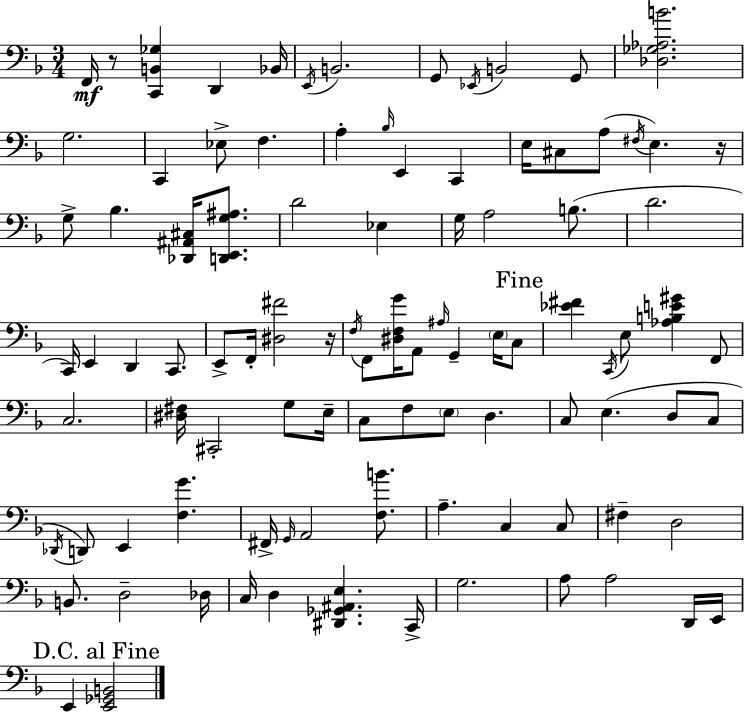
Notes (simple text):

F2/s R/e [C2,B2,Gb3]/q D2/q Bb2/s {E2/s} B2/h. G2/e {Eb2/s} B2/h G2/e [Db3,Gb3,Ab3,B4]/h. G3/h. C2/q Eb3/e F3/q. A3/q {Bb3/s} E2/q C2/q E3/s C#3/e A3/e {F#3/s} E3/q. R/s G3/e Bb3/q. [Db2,A#2,C#3]/s [D2,E2,G3,A#3]/e. D4/h Eb3/q G3/s A3/h B3/e. D4/h. C2/s E2/q D2/q C2/e. E2/e F2/s [D#3,F#4]/h R/s {F3/s} F2/e [D#3,F3,G4]/s A2/e {A#3/s} G2/q E3/s C3/e [Eb4,F#4]/q {C2/s} E3/e [Ab3,B3,E4,G#4]/q F2/e C3/h. [D#3,F#3]/s C#2/h G3/e E3/s C3/e F3/e E3/e D3/q. C3/e E3/q. D3/e C3/e {Db2/s} D2/e E2/q [F3,G4]/q. F#2/s {G2/s} A2/h [F3,B4]/e. A3/q. C3/q C3/e F#3/q D3/h B2/e. D3/h Db3/s C3/s D3/q [D#2,Gb2,A#2,E3]/q. C2/s G3/h. A3/e A3/h D2/s E2/s E2/q [E2,Gb2,B2]/h